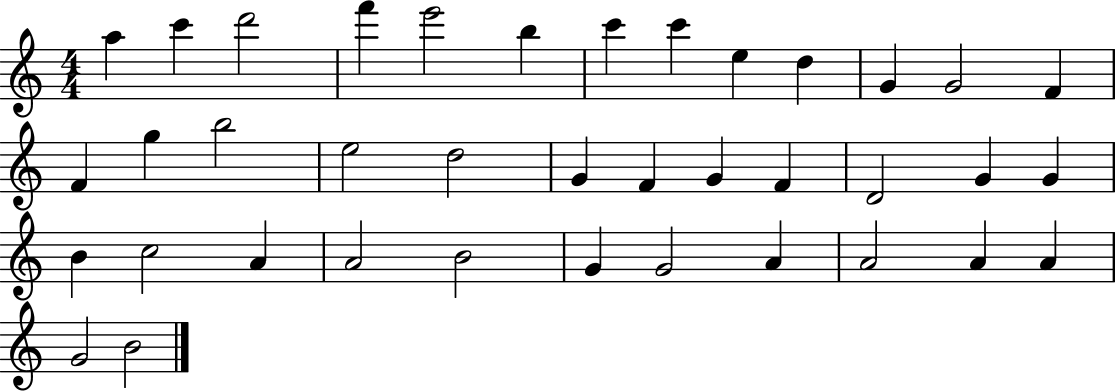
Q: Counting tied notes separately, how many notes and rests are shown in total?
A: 38